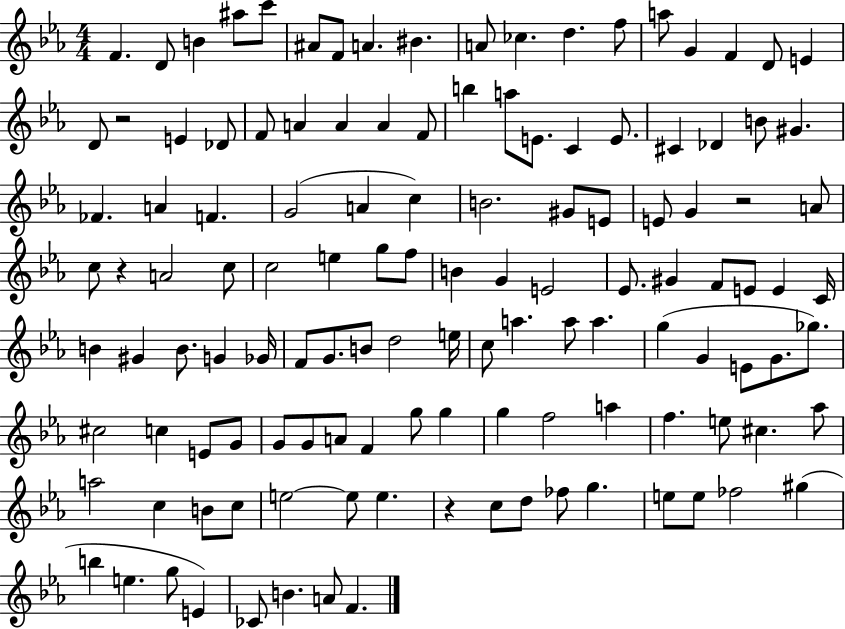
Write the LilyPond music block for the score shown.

{
  \clef treble
  \numericTimeSignature
  \time 4/4
  \key ees \major
  f'4. d'8 b'4 ais''8 c'''8 | ais'8 f'8 a'4. bis'4. | a'8 ces''4. d''4. f''8 | a''8 g'4 f'4 d'8 e'4 | \break d'8 r2 e'4 des'8 | f'8 a'4 a'4 a'4 f'8 | b''4 a''8 e'8. c'4 e'8. | cis'4 des'4 b'8 gis'4. | \break fes'4. a'4 f'4. | g'2( a'4 c''4) | b'2. gis'8 e'8 | e'8 g'4 r2 a'8 | \break c''8 r4 a'2 c''8 | c''2 e''4 g''8 f''8 | b'4 g'4 e'2 | ees'8. gis'4 f'8 e'8 e'4 c'16 | \break b'4 gis'4 b'8. g'4 ges'16 | f'8 g'8. b'8 d''2 e''16 | c''8 a''4. a''8 a''4. | g''4( g'4 e'8 g'8. ges''8.) | \break cis''2 c''4 e'8 g'8 | g'8 g'8 a'8 f'4 g''8 g''4 | g''4 f''2 a''4 | f''4. e''8 cis''4. aes''8 | \break a''2 c''4 b'8 c''8 | e''2~ e''8 e''4. | r4 c''8 d''8 fes''8 g''4. | e''8 e''8 fes''2 gis''4( | \break b''4 e''4. g''8 e'4) | ces'8 b'4. a'8 f'4. | \bar "|."
}